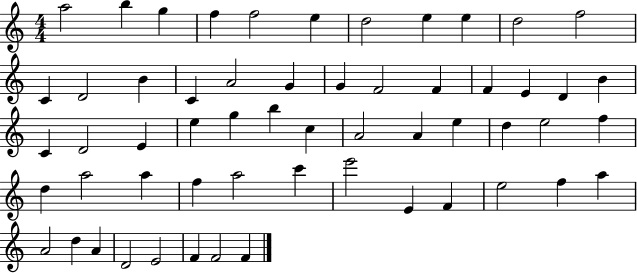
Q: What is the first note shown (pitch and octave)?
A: A5